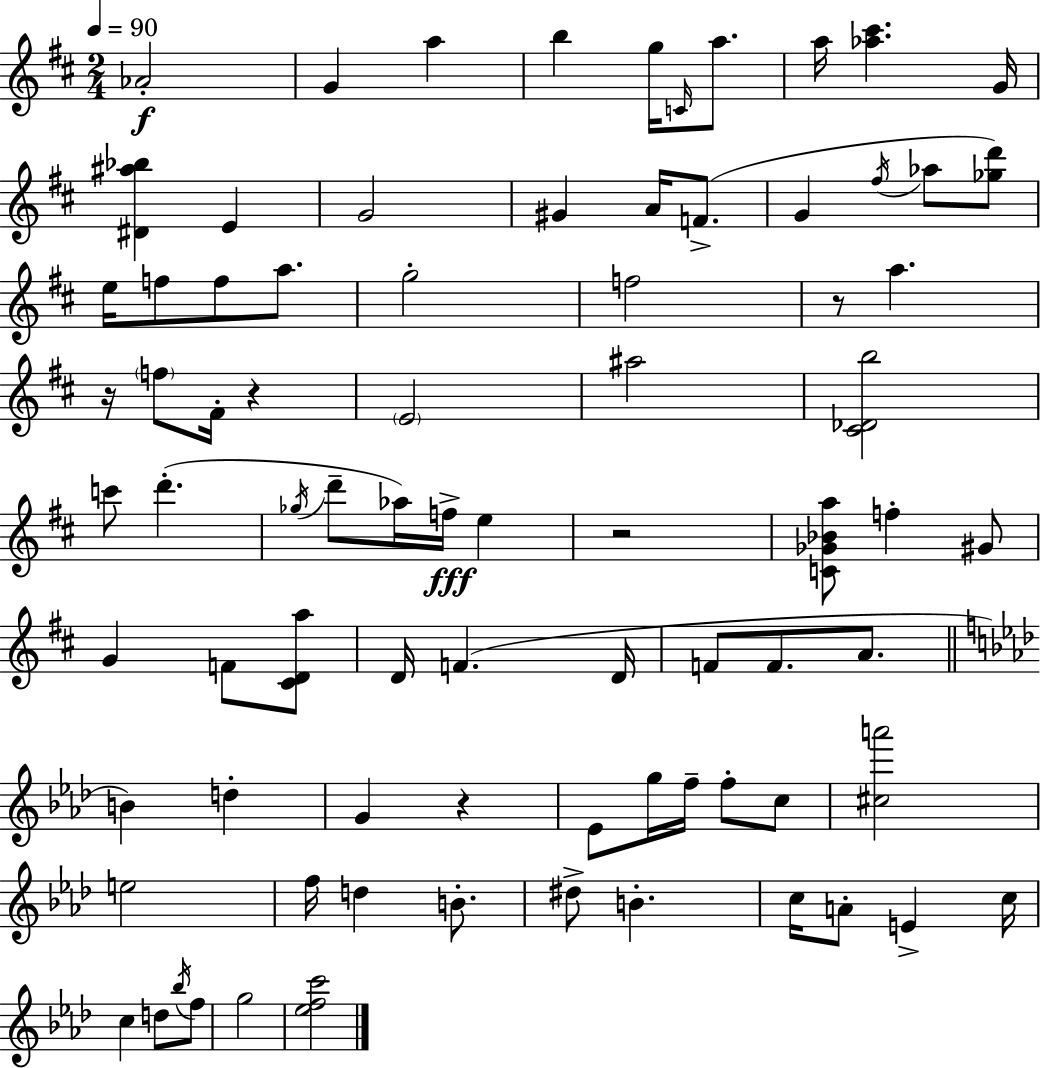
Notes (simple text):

Ab4/h G4/q A5/q B5/q G5/s {C4/s} A5/e. A5/s [Ab5,C#6]/q. G4/s [D#4,A#5,Bb5]/q E4/q G4/h G#4/q A4/s F4/e. G4/q {F#5/s} Ab5/e [Gb5,D6]/e E5/s F5/e F5/e A5/e. G5/h F5/h R/e A5/q. R/s F5/e F#4/s R/q E4/h A#5/h [C#4,Db4,B5]/h C6/e D6/q. {Gb5/s} D6/e Ab5/s F5/s E5/q R/h [C4,Gb4,Bb4,A5]/e F5/q G#4/e G4/q F4/e [C#4,D4,A5]/e D4/s F4/q. D4/s F4/e F4/e. A4/e. B4/q D5/q G4/q R/q Eb4/e G5/s F5/s F5/e C5/e [C#5,A6]/h E5/h F5/s D5/q B4/e. D#5/e B4/q. C5/s A4/e E4/q C5/s C5/q D5/e {Bb5/s} F5/e G5/h [Eb5,F5,C6]/h